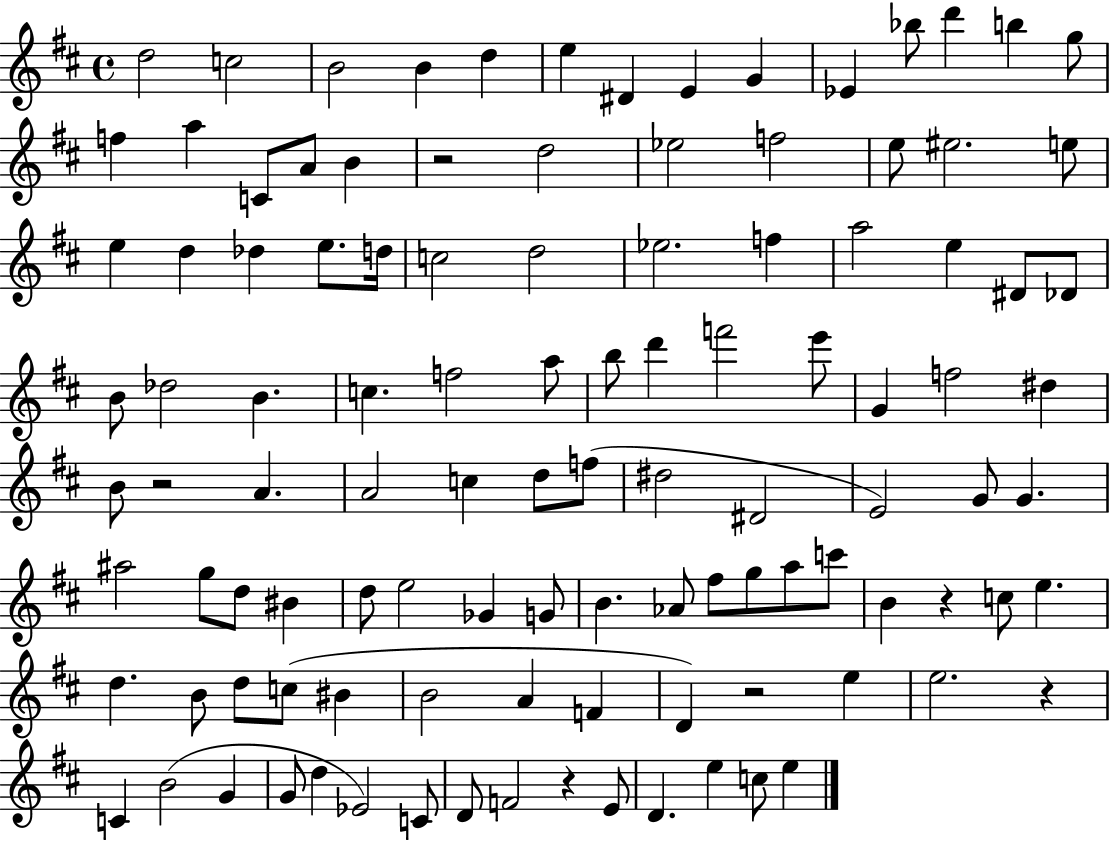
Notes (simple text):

D5/h C5/h B4/h B4/q D5/q E5/q D#4/q E4/q G4/q Eb4/q Bb5/e D6/q B5/q G5/e F5/q A5/q C4/e A4/e B4/q R/h D5/h Eb5/h F5/h E5/e E#5/h. E5/e E5/q D5/q Db5/q E5/e. D5/s C5/h D5/h Eb5/h. F5/q A5/h E5/q D#4/e Db4/e B4/e Db5/h B4/q. C5/q. F5/h A5/e B5/e D6/q F6/h E6/e G4/q F5/h D#5/q B4/e R/h A4/q. A4/h C5/q D5/e F5/e D#5/h D#4/h E4/h G4/e G4/q. A#5/h G5/e D5/e B#4/q D5/e E5/h Gb4/q G4/e B4/q. Ab4/e F#5/e G5/e A5/e C6/e B4/q R/q C5/e E5/q. D5/q. B4/e D5/e C5/e B#4/q B4/h A4/q F4/q D4/q R/h E5/q E5/h. R/q C4/q B4/h G4/q G4/e D5/q Eb4/h C4/e D4/e F4/h R/q E4/e D4/q. E5/q C5/e E5/q